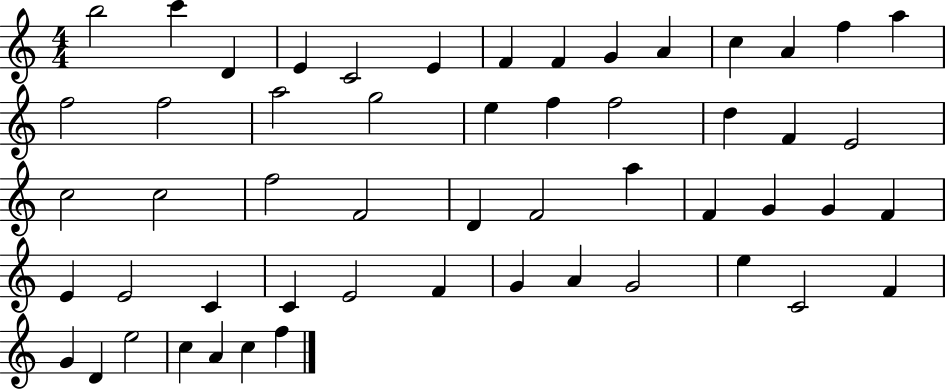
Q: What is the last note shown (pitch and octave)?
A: F5